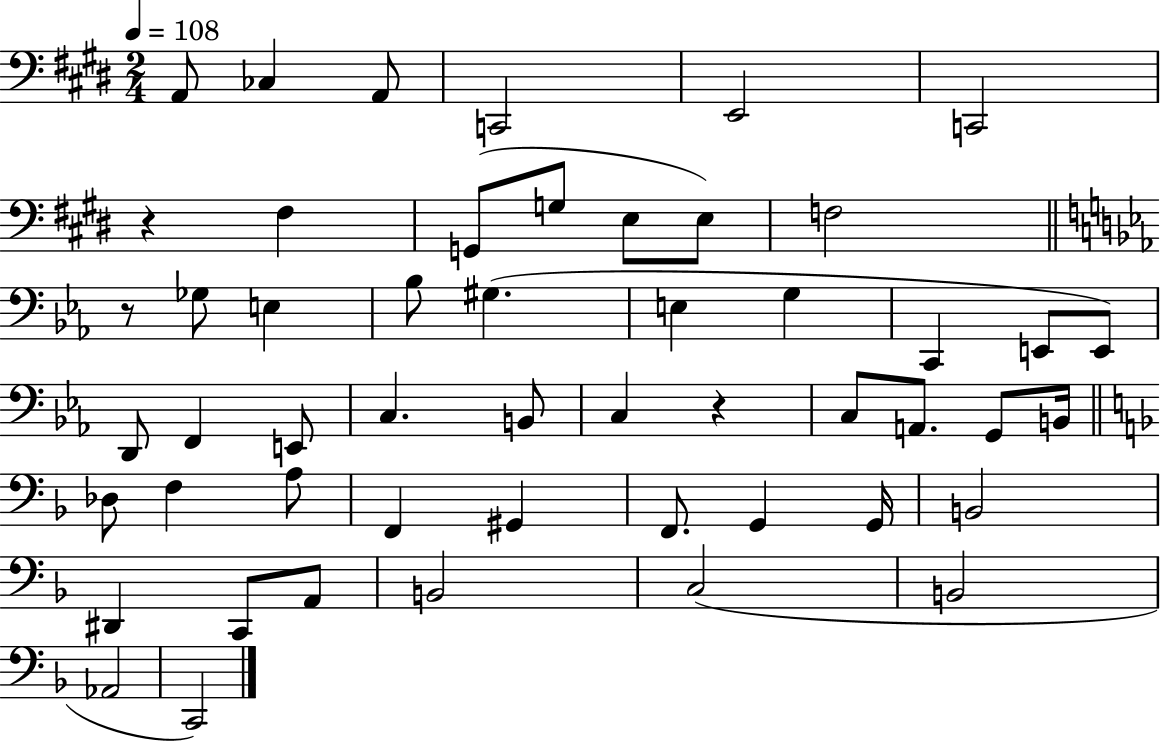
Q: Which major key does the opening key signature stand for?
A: E major